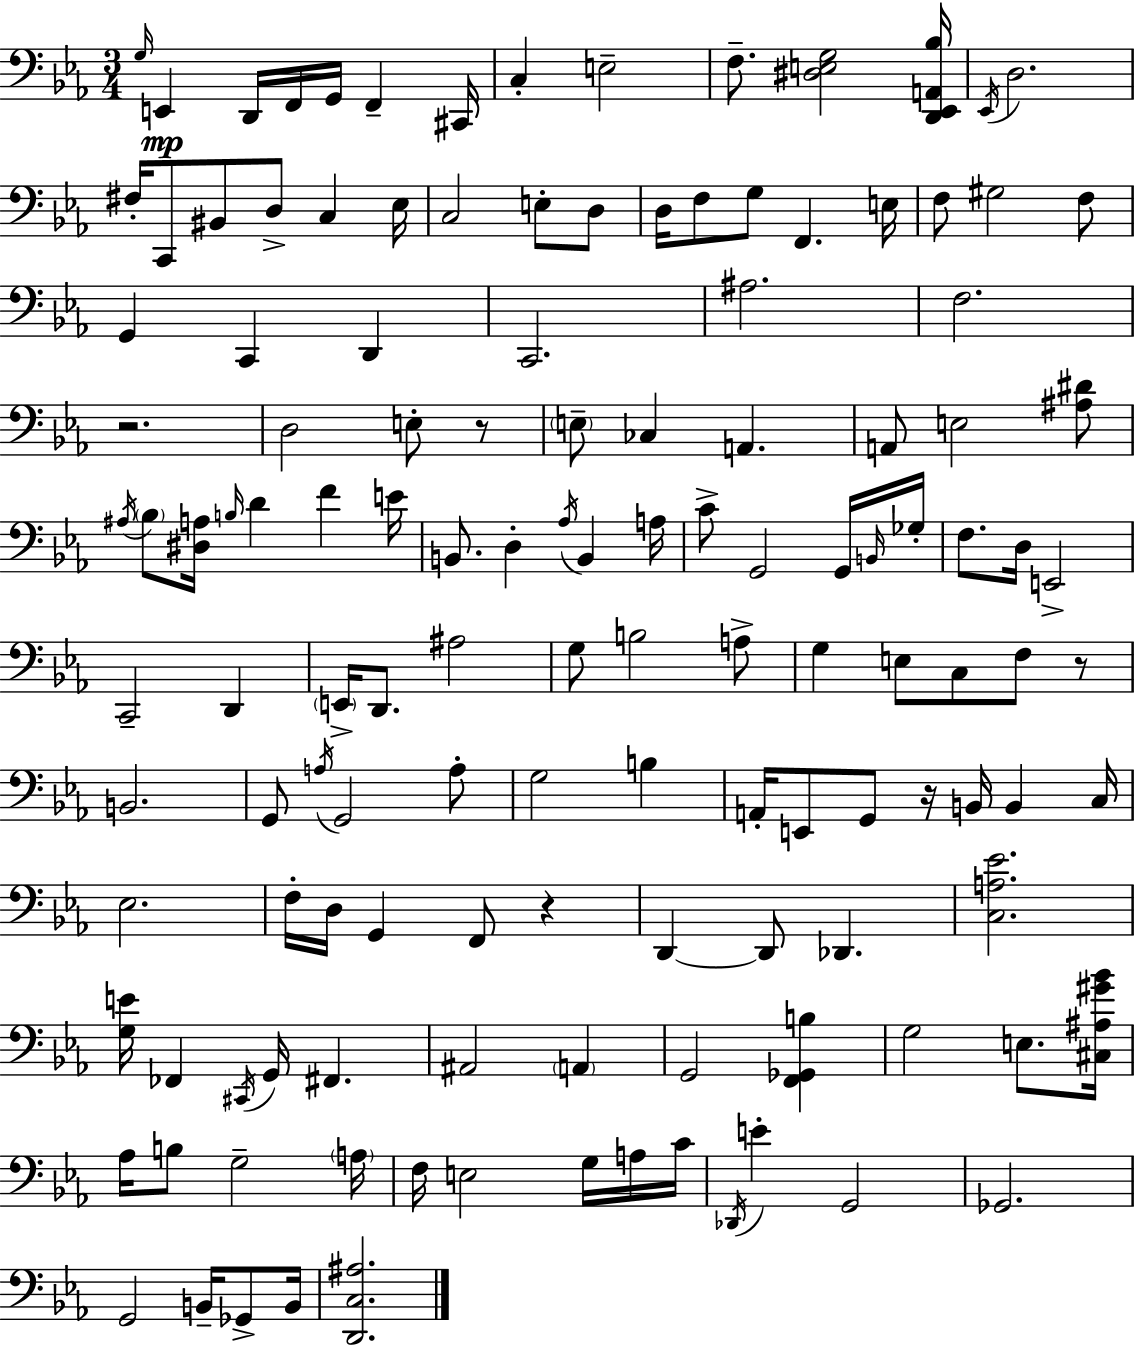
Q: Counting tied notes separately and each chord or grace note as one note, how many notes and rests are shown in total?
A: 134